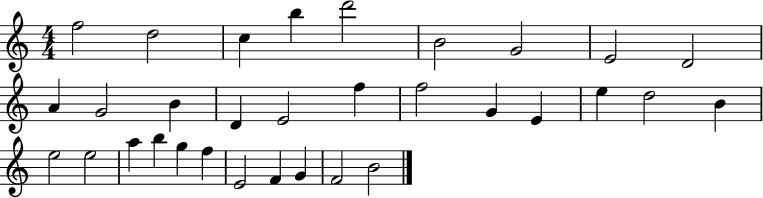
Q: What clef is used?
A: treble